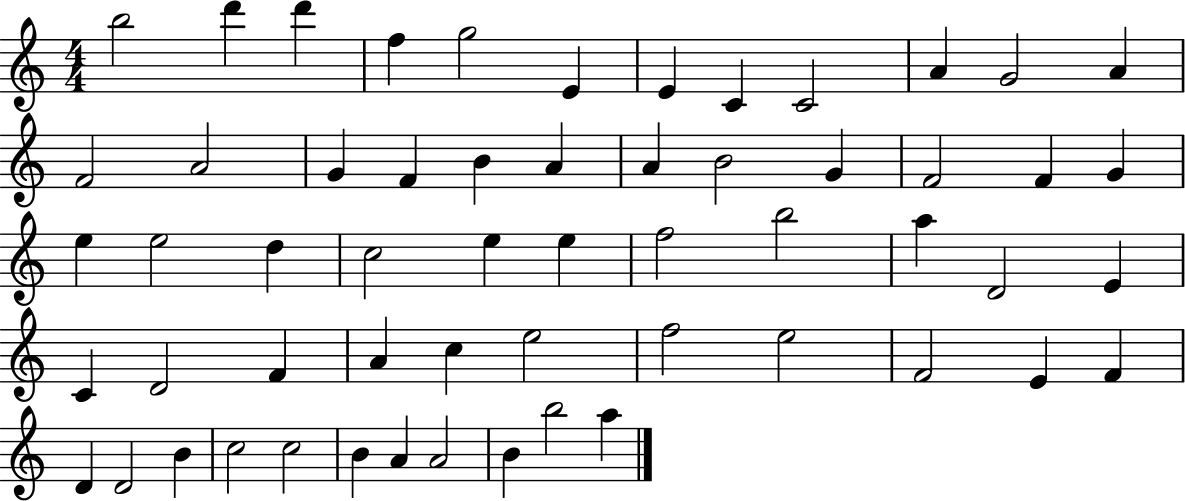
{
  \clef treble
  \numericTimeSignature
  \time 4/4
  \key c \major
  b''2 d'''4 d'''4 | f''4 g''2 e'4 | e'4 c'4 c'2 | a'4 g'2 a'4 | \break f'2 a'2 | g'4 f'4 b'4 a'4 | a'4 b'2 g'4 | f'2 f'4 g'4 | \break e''4 e''2 d''4 | c''2 e''4 e''4 | f''2 b''2 | a''4 d'2 e'4 | \break c'4 d'2 f'4 | a'4 c''4 e''2 | f''2 e''2 | f'2 e'4 f'4 | \break d'4 d'2 b'4 | c''2 c''2 | b'4 a'4 a'2 | b'4 b''2 a''4 | \break \bar "|."
}